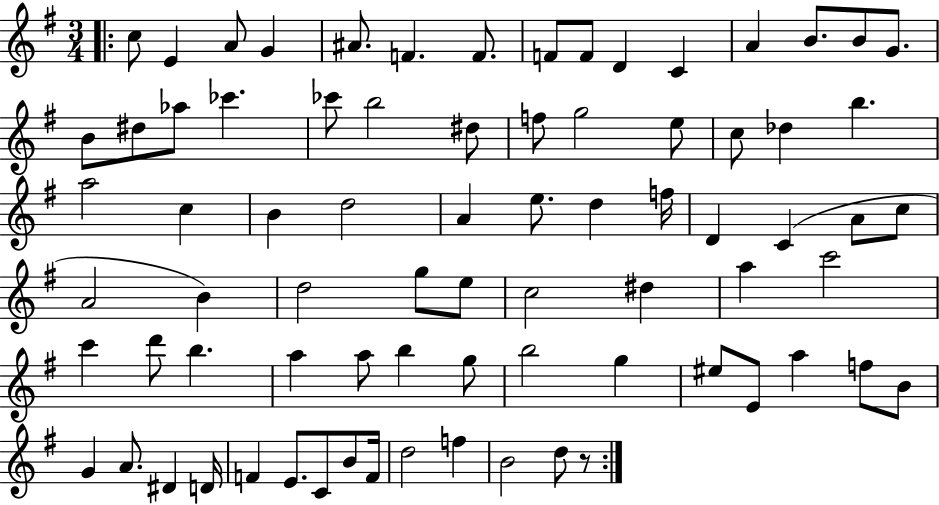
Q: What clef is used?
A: treble